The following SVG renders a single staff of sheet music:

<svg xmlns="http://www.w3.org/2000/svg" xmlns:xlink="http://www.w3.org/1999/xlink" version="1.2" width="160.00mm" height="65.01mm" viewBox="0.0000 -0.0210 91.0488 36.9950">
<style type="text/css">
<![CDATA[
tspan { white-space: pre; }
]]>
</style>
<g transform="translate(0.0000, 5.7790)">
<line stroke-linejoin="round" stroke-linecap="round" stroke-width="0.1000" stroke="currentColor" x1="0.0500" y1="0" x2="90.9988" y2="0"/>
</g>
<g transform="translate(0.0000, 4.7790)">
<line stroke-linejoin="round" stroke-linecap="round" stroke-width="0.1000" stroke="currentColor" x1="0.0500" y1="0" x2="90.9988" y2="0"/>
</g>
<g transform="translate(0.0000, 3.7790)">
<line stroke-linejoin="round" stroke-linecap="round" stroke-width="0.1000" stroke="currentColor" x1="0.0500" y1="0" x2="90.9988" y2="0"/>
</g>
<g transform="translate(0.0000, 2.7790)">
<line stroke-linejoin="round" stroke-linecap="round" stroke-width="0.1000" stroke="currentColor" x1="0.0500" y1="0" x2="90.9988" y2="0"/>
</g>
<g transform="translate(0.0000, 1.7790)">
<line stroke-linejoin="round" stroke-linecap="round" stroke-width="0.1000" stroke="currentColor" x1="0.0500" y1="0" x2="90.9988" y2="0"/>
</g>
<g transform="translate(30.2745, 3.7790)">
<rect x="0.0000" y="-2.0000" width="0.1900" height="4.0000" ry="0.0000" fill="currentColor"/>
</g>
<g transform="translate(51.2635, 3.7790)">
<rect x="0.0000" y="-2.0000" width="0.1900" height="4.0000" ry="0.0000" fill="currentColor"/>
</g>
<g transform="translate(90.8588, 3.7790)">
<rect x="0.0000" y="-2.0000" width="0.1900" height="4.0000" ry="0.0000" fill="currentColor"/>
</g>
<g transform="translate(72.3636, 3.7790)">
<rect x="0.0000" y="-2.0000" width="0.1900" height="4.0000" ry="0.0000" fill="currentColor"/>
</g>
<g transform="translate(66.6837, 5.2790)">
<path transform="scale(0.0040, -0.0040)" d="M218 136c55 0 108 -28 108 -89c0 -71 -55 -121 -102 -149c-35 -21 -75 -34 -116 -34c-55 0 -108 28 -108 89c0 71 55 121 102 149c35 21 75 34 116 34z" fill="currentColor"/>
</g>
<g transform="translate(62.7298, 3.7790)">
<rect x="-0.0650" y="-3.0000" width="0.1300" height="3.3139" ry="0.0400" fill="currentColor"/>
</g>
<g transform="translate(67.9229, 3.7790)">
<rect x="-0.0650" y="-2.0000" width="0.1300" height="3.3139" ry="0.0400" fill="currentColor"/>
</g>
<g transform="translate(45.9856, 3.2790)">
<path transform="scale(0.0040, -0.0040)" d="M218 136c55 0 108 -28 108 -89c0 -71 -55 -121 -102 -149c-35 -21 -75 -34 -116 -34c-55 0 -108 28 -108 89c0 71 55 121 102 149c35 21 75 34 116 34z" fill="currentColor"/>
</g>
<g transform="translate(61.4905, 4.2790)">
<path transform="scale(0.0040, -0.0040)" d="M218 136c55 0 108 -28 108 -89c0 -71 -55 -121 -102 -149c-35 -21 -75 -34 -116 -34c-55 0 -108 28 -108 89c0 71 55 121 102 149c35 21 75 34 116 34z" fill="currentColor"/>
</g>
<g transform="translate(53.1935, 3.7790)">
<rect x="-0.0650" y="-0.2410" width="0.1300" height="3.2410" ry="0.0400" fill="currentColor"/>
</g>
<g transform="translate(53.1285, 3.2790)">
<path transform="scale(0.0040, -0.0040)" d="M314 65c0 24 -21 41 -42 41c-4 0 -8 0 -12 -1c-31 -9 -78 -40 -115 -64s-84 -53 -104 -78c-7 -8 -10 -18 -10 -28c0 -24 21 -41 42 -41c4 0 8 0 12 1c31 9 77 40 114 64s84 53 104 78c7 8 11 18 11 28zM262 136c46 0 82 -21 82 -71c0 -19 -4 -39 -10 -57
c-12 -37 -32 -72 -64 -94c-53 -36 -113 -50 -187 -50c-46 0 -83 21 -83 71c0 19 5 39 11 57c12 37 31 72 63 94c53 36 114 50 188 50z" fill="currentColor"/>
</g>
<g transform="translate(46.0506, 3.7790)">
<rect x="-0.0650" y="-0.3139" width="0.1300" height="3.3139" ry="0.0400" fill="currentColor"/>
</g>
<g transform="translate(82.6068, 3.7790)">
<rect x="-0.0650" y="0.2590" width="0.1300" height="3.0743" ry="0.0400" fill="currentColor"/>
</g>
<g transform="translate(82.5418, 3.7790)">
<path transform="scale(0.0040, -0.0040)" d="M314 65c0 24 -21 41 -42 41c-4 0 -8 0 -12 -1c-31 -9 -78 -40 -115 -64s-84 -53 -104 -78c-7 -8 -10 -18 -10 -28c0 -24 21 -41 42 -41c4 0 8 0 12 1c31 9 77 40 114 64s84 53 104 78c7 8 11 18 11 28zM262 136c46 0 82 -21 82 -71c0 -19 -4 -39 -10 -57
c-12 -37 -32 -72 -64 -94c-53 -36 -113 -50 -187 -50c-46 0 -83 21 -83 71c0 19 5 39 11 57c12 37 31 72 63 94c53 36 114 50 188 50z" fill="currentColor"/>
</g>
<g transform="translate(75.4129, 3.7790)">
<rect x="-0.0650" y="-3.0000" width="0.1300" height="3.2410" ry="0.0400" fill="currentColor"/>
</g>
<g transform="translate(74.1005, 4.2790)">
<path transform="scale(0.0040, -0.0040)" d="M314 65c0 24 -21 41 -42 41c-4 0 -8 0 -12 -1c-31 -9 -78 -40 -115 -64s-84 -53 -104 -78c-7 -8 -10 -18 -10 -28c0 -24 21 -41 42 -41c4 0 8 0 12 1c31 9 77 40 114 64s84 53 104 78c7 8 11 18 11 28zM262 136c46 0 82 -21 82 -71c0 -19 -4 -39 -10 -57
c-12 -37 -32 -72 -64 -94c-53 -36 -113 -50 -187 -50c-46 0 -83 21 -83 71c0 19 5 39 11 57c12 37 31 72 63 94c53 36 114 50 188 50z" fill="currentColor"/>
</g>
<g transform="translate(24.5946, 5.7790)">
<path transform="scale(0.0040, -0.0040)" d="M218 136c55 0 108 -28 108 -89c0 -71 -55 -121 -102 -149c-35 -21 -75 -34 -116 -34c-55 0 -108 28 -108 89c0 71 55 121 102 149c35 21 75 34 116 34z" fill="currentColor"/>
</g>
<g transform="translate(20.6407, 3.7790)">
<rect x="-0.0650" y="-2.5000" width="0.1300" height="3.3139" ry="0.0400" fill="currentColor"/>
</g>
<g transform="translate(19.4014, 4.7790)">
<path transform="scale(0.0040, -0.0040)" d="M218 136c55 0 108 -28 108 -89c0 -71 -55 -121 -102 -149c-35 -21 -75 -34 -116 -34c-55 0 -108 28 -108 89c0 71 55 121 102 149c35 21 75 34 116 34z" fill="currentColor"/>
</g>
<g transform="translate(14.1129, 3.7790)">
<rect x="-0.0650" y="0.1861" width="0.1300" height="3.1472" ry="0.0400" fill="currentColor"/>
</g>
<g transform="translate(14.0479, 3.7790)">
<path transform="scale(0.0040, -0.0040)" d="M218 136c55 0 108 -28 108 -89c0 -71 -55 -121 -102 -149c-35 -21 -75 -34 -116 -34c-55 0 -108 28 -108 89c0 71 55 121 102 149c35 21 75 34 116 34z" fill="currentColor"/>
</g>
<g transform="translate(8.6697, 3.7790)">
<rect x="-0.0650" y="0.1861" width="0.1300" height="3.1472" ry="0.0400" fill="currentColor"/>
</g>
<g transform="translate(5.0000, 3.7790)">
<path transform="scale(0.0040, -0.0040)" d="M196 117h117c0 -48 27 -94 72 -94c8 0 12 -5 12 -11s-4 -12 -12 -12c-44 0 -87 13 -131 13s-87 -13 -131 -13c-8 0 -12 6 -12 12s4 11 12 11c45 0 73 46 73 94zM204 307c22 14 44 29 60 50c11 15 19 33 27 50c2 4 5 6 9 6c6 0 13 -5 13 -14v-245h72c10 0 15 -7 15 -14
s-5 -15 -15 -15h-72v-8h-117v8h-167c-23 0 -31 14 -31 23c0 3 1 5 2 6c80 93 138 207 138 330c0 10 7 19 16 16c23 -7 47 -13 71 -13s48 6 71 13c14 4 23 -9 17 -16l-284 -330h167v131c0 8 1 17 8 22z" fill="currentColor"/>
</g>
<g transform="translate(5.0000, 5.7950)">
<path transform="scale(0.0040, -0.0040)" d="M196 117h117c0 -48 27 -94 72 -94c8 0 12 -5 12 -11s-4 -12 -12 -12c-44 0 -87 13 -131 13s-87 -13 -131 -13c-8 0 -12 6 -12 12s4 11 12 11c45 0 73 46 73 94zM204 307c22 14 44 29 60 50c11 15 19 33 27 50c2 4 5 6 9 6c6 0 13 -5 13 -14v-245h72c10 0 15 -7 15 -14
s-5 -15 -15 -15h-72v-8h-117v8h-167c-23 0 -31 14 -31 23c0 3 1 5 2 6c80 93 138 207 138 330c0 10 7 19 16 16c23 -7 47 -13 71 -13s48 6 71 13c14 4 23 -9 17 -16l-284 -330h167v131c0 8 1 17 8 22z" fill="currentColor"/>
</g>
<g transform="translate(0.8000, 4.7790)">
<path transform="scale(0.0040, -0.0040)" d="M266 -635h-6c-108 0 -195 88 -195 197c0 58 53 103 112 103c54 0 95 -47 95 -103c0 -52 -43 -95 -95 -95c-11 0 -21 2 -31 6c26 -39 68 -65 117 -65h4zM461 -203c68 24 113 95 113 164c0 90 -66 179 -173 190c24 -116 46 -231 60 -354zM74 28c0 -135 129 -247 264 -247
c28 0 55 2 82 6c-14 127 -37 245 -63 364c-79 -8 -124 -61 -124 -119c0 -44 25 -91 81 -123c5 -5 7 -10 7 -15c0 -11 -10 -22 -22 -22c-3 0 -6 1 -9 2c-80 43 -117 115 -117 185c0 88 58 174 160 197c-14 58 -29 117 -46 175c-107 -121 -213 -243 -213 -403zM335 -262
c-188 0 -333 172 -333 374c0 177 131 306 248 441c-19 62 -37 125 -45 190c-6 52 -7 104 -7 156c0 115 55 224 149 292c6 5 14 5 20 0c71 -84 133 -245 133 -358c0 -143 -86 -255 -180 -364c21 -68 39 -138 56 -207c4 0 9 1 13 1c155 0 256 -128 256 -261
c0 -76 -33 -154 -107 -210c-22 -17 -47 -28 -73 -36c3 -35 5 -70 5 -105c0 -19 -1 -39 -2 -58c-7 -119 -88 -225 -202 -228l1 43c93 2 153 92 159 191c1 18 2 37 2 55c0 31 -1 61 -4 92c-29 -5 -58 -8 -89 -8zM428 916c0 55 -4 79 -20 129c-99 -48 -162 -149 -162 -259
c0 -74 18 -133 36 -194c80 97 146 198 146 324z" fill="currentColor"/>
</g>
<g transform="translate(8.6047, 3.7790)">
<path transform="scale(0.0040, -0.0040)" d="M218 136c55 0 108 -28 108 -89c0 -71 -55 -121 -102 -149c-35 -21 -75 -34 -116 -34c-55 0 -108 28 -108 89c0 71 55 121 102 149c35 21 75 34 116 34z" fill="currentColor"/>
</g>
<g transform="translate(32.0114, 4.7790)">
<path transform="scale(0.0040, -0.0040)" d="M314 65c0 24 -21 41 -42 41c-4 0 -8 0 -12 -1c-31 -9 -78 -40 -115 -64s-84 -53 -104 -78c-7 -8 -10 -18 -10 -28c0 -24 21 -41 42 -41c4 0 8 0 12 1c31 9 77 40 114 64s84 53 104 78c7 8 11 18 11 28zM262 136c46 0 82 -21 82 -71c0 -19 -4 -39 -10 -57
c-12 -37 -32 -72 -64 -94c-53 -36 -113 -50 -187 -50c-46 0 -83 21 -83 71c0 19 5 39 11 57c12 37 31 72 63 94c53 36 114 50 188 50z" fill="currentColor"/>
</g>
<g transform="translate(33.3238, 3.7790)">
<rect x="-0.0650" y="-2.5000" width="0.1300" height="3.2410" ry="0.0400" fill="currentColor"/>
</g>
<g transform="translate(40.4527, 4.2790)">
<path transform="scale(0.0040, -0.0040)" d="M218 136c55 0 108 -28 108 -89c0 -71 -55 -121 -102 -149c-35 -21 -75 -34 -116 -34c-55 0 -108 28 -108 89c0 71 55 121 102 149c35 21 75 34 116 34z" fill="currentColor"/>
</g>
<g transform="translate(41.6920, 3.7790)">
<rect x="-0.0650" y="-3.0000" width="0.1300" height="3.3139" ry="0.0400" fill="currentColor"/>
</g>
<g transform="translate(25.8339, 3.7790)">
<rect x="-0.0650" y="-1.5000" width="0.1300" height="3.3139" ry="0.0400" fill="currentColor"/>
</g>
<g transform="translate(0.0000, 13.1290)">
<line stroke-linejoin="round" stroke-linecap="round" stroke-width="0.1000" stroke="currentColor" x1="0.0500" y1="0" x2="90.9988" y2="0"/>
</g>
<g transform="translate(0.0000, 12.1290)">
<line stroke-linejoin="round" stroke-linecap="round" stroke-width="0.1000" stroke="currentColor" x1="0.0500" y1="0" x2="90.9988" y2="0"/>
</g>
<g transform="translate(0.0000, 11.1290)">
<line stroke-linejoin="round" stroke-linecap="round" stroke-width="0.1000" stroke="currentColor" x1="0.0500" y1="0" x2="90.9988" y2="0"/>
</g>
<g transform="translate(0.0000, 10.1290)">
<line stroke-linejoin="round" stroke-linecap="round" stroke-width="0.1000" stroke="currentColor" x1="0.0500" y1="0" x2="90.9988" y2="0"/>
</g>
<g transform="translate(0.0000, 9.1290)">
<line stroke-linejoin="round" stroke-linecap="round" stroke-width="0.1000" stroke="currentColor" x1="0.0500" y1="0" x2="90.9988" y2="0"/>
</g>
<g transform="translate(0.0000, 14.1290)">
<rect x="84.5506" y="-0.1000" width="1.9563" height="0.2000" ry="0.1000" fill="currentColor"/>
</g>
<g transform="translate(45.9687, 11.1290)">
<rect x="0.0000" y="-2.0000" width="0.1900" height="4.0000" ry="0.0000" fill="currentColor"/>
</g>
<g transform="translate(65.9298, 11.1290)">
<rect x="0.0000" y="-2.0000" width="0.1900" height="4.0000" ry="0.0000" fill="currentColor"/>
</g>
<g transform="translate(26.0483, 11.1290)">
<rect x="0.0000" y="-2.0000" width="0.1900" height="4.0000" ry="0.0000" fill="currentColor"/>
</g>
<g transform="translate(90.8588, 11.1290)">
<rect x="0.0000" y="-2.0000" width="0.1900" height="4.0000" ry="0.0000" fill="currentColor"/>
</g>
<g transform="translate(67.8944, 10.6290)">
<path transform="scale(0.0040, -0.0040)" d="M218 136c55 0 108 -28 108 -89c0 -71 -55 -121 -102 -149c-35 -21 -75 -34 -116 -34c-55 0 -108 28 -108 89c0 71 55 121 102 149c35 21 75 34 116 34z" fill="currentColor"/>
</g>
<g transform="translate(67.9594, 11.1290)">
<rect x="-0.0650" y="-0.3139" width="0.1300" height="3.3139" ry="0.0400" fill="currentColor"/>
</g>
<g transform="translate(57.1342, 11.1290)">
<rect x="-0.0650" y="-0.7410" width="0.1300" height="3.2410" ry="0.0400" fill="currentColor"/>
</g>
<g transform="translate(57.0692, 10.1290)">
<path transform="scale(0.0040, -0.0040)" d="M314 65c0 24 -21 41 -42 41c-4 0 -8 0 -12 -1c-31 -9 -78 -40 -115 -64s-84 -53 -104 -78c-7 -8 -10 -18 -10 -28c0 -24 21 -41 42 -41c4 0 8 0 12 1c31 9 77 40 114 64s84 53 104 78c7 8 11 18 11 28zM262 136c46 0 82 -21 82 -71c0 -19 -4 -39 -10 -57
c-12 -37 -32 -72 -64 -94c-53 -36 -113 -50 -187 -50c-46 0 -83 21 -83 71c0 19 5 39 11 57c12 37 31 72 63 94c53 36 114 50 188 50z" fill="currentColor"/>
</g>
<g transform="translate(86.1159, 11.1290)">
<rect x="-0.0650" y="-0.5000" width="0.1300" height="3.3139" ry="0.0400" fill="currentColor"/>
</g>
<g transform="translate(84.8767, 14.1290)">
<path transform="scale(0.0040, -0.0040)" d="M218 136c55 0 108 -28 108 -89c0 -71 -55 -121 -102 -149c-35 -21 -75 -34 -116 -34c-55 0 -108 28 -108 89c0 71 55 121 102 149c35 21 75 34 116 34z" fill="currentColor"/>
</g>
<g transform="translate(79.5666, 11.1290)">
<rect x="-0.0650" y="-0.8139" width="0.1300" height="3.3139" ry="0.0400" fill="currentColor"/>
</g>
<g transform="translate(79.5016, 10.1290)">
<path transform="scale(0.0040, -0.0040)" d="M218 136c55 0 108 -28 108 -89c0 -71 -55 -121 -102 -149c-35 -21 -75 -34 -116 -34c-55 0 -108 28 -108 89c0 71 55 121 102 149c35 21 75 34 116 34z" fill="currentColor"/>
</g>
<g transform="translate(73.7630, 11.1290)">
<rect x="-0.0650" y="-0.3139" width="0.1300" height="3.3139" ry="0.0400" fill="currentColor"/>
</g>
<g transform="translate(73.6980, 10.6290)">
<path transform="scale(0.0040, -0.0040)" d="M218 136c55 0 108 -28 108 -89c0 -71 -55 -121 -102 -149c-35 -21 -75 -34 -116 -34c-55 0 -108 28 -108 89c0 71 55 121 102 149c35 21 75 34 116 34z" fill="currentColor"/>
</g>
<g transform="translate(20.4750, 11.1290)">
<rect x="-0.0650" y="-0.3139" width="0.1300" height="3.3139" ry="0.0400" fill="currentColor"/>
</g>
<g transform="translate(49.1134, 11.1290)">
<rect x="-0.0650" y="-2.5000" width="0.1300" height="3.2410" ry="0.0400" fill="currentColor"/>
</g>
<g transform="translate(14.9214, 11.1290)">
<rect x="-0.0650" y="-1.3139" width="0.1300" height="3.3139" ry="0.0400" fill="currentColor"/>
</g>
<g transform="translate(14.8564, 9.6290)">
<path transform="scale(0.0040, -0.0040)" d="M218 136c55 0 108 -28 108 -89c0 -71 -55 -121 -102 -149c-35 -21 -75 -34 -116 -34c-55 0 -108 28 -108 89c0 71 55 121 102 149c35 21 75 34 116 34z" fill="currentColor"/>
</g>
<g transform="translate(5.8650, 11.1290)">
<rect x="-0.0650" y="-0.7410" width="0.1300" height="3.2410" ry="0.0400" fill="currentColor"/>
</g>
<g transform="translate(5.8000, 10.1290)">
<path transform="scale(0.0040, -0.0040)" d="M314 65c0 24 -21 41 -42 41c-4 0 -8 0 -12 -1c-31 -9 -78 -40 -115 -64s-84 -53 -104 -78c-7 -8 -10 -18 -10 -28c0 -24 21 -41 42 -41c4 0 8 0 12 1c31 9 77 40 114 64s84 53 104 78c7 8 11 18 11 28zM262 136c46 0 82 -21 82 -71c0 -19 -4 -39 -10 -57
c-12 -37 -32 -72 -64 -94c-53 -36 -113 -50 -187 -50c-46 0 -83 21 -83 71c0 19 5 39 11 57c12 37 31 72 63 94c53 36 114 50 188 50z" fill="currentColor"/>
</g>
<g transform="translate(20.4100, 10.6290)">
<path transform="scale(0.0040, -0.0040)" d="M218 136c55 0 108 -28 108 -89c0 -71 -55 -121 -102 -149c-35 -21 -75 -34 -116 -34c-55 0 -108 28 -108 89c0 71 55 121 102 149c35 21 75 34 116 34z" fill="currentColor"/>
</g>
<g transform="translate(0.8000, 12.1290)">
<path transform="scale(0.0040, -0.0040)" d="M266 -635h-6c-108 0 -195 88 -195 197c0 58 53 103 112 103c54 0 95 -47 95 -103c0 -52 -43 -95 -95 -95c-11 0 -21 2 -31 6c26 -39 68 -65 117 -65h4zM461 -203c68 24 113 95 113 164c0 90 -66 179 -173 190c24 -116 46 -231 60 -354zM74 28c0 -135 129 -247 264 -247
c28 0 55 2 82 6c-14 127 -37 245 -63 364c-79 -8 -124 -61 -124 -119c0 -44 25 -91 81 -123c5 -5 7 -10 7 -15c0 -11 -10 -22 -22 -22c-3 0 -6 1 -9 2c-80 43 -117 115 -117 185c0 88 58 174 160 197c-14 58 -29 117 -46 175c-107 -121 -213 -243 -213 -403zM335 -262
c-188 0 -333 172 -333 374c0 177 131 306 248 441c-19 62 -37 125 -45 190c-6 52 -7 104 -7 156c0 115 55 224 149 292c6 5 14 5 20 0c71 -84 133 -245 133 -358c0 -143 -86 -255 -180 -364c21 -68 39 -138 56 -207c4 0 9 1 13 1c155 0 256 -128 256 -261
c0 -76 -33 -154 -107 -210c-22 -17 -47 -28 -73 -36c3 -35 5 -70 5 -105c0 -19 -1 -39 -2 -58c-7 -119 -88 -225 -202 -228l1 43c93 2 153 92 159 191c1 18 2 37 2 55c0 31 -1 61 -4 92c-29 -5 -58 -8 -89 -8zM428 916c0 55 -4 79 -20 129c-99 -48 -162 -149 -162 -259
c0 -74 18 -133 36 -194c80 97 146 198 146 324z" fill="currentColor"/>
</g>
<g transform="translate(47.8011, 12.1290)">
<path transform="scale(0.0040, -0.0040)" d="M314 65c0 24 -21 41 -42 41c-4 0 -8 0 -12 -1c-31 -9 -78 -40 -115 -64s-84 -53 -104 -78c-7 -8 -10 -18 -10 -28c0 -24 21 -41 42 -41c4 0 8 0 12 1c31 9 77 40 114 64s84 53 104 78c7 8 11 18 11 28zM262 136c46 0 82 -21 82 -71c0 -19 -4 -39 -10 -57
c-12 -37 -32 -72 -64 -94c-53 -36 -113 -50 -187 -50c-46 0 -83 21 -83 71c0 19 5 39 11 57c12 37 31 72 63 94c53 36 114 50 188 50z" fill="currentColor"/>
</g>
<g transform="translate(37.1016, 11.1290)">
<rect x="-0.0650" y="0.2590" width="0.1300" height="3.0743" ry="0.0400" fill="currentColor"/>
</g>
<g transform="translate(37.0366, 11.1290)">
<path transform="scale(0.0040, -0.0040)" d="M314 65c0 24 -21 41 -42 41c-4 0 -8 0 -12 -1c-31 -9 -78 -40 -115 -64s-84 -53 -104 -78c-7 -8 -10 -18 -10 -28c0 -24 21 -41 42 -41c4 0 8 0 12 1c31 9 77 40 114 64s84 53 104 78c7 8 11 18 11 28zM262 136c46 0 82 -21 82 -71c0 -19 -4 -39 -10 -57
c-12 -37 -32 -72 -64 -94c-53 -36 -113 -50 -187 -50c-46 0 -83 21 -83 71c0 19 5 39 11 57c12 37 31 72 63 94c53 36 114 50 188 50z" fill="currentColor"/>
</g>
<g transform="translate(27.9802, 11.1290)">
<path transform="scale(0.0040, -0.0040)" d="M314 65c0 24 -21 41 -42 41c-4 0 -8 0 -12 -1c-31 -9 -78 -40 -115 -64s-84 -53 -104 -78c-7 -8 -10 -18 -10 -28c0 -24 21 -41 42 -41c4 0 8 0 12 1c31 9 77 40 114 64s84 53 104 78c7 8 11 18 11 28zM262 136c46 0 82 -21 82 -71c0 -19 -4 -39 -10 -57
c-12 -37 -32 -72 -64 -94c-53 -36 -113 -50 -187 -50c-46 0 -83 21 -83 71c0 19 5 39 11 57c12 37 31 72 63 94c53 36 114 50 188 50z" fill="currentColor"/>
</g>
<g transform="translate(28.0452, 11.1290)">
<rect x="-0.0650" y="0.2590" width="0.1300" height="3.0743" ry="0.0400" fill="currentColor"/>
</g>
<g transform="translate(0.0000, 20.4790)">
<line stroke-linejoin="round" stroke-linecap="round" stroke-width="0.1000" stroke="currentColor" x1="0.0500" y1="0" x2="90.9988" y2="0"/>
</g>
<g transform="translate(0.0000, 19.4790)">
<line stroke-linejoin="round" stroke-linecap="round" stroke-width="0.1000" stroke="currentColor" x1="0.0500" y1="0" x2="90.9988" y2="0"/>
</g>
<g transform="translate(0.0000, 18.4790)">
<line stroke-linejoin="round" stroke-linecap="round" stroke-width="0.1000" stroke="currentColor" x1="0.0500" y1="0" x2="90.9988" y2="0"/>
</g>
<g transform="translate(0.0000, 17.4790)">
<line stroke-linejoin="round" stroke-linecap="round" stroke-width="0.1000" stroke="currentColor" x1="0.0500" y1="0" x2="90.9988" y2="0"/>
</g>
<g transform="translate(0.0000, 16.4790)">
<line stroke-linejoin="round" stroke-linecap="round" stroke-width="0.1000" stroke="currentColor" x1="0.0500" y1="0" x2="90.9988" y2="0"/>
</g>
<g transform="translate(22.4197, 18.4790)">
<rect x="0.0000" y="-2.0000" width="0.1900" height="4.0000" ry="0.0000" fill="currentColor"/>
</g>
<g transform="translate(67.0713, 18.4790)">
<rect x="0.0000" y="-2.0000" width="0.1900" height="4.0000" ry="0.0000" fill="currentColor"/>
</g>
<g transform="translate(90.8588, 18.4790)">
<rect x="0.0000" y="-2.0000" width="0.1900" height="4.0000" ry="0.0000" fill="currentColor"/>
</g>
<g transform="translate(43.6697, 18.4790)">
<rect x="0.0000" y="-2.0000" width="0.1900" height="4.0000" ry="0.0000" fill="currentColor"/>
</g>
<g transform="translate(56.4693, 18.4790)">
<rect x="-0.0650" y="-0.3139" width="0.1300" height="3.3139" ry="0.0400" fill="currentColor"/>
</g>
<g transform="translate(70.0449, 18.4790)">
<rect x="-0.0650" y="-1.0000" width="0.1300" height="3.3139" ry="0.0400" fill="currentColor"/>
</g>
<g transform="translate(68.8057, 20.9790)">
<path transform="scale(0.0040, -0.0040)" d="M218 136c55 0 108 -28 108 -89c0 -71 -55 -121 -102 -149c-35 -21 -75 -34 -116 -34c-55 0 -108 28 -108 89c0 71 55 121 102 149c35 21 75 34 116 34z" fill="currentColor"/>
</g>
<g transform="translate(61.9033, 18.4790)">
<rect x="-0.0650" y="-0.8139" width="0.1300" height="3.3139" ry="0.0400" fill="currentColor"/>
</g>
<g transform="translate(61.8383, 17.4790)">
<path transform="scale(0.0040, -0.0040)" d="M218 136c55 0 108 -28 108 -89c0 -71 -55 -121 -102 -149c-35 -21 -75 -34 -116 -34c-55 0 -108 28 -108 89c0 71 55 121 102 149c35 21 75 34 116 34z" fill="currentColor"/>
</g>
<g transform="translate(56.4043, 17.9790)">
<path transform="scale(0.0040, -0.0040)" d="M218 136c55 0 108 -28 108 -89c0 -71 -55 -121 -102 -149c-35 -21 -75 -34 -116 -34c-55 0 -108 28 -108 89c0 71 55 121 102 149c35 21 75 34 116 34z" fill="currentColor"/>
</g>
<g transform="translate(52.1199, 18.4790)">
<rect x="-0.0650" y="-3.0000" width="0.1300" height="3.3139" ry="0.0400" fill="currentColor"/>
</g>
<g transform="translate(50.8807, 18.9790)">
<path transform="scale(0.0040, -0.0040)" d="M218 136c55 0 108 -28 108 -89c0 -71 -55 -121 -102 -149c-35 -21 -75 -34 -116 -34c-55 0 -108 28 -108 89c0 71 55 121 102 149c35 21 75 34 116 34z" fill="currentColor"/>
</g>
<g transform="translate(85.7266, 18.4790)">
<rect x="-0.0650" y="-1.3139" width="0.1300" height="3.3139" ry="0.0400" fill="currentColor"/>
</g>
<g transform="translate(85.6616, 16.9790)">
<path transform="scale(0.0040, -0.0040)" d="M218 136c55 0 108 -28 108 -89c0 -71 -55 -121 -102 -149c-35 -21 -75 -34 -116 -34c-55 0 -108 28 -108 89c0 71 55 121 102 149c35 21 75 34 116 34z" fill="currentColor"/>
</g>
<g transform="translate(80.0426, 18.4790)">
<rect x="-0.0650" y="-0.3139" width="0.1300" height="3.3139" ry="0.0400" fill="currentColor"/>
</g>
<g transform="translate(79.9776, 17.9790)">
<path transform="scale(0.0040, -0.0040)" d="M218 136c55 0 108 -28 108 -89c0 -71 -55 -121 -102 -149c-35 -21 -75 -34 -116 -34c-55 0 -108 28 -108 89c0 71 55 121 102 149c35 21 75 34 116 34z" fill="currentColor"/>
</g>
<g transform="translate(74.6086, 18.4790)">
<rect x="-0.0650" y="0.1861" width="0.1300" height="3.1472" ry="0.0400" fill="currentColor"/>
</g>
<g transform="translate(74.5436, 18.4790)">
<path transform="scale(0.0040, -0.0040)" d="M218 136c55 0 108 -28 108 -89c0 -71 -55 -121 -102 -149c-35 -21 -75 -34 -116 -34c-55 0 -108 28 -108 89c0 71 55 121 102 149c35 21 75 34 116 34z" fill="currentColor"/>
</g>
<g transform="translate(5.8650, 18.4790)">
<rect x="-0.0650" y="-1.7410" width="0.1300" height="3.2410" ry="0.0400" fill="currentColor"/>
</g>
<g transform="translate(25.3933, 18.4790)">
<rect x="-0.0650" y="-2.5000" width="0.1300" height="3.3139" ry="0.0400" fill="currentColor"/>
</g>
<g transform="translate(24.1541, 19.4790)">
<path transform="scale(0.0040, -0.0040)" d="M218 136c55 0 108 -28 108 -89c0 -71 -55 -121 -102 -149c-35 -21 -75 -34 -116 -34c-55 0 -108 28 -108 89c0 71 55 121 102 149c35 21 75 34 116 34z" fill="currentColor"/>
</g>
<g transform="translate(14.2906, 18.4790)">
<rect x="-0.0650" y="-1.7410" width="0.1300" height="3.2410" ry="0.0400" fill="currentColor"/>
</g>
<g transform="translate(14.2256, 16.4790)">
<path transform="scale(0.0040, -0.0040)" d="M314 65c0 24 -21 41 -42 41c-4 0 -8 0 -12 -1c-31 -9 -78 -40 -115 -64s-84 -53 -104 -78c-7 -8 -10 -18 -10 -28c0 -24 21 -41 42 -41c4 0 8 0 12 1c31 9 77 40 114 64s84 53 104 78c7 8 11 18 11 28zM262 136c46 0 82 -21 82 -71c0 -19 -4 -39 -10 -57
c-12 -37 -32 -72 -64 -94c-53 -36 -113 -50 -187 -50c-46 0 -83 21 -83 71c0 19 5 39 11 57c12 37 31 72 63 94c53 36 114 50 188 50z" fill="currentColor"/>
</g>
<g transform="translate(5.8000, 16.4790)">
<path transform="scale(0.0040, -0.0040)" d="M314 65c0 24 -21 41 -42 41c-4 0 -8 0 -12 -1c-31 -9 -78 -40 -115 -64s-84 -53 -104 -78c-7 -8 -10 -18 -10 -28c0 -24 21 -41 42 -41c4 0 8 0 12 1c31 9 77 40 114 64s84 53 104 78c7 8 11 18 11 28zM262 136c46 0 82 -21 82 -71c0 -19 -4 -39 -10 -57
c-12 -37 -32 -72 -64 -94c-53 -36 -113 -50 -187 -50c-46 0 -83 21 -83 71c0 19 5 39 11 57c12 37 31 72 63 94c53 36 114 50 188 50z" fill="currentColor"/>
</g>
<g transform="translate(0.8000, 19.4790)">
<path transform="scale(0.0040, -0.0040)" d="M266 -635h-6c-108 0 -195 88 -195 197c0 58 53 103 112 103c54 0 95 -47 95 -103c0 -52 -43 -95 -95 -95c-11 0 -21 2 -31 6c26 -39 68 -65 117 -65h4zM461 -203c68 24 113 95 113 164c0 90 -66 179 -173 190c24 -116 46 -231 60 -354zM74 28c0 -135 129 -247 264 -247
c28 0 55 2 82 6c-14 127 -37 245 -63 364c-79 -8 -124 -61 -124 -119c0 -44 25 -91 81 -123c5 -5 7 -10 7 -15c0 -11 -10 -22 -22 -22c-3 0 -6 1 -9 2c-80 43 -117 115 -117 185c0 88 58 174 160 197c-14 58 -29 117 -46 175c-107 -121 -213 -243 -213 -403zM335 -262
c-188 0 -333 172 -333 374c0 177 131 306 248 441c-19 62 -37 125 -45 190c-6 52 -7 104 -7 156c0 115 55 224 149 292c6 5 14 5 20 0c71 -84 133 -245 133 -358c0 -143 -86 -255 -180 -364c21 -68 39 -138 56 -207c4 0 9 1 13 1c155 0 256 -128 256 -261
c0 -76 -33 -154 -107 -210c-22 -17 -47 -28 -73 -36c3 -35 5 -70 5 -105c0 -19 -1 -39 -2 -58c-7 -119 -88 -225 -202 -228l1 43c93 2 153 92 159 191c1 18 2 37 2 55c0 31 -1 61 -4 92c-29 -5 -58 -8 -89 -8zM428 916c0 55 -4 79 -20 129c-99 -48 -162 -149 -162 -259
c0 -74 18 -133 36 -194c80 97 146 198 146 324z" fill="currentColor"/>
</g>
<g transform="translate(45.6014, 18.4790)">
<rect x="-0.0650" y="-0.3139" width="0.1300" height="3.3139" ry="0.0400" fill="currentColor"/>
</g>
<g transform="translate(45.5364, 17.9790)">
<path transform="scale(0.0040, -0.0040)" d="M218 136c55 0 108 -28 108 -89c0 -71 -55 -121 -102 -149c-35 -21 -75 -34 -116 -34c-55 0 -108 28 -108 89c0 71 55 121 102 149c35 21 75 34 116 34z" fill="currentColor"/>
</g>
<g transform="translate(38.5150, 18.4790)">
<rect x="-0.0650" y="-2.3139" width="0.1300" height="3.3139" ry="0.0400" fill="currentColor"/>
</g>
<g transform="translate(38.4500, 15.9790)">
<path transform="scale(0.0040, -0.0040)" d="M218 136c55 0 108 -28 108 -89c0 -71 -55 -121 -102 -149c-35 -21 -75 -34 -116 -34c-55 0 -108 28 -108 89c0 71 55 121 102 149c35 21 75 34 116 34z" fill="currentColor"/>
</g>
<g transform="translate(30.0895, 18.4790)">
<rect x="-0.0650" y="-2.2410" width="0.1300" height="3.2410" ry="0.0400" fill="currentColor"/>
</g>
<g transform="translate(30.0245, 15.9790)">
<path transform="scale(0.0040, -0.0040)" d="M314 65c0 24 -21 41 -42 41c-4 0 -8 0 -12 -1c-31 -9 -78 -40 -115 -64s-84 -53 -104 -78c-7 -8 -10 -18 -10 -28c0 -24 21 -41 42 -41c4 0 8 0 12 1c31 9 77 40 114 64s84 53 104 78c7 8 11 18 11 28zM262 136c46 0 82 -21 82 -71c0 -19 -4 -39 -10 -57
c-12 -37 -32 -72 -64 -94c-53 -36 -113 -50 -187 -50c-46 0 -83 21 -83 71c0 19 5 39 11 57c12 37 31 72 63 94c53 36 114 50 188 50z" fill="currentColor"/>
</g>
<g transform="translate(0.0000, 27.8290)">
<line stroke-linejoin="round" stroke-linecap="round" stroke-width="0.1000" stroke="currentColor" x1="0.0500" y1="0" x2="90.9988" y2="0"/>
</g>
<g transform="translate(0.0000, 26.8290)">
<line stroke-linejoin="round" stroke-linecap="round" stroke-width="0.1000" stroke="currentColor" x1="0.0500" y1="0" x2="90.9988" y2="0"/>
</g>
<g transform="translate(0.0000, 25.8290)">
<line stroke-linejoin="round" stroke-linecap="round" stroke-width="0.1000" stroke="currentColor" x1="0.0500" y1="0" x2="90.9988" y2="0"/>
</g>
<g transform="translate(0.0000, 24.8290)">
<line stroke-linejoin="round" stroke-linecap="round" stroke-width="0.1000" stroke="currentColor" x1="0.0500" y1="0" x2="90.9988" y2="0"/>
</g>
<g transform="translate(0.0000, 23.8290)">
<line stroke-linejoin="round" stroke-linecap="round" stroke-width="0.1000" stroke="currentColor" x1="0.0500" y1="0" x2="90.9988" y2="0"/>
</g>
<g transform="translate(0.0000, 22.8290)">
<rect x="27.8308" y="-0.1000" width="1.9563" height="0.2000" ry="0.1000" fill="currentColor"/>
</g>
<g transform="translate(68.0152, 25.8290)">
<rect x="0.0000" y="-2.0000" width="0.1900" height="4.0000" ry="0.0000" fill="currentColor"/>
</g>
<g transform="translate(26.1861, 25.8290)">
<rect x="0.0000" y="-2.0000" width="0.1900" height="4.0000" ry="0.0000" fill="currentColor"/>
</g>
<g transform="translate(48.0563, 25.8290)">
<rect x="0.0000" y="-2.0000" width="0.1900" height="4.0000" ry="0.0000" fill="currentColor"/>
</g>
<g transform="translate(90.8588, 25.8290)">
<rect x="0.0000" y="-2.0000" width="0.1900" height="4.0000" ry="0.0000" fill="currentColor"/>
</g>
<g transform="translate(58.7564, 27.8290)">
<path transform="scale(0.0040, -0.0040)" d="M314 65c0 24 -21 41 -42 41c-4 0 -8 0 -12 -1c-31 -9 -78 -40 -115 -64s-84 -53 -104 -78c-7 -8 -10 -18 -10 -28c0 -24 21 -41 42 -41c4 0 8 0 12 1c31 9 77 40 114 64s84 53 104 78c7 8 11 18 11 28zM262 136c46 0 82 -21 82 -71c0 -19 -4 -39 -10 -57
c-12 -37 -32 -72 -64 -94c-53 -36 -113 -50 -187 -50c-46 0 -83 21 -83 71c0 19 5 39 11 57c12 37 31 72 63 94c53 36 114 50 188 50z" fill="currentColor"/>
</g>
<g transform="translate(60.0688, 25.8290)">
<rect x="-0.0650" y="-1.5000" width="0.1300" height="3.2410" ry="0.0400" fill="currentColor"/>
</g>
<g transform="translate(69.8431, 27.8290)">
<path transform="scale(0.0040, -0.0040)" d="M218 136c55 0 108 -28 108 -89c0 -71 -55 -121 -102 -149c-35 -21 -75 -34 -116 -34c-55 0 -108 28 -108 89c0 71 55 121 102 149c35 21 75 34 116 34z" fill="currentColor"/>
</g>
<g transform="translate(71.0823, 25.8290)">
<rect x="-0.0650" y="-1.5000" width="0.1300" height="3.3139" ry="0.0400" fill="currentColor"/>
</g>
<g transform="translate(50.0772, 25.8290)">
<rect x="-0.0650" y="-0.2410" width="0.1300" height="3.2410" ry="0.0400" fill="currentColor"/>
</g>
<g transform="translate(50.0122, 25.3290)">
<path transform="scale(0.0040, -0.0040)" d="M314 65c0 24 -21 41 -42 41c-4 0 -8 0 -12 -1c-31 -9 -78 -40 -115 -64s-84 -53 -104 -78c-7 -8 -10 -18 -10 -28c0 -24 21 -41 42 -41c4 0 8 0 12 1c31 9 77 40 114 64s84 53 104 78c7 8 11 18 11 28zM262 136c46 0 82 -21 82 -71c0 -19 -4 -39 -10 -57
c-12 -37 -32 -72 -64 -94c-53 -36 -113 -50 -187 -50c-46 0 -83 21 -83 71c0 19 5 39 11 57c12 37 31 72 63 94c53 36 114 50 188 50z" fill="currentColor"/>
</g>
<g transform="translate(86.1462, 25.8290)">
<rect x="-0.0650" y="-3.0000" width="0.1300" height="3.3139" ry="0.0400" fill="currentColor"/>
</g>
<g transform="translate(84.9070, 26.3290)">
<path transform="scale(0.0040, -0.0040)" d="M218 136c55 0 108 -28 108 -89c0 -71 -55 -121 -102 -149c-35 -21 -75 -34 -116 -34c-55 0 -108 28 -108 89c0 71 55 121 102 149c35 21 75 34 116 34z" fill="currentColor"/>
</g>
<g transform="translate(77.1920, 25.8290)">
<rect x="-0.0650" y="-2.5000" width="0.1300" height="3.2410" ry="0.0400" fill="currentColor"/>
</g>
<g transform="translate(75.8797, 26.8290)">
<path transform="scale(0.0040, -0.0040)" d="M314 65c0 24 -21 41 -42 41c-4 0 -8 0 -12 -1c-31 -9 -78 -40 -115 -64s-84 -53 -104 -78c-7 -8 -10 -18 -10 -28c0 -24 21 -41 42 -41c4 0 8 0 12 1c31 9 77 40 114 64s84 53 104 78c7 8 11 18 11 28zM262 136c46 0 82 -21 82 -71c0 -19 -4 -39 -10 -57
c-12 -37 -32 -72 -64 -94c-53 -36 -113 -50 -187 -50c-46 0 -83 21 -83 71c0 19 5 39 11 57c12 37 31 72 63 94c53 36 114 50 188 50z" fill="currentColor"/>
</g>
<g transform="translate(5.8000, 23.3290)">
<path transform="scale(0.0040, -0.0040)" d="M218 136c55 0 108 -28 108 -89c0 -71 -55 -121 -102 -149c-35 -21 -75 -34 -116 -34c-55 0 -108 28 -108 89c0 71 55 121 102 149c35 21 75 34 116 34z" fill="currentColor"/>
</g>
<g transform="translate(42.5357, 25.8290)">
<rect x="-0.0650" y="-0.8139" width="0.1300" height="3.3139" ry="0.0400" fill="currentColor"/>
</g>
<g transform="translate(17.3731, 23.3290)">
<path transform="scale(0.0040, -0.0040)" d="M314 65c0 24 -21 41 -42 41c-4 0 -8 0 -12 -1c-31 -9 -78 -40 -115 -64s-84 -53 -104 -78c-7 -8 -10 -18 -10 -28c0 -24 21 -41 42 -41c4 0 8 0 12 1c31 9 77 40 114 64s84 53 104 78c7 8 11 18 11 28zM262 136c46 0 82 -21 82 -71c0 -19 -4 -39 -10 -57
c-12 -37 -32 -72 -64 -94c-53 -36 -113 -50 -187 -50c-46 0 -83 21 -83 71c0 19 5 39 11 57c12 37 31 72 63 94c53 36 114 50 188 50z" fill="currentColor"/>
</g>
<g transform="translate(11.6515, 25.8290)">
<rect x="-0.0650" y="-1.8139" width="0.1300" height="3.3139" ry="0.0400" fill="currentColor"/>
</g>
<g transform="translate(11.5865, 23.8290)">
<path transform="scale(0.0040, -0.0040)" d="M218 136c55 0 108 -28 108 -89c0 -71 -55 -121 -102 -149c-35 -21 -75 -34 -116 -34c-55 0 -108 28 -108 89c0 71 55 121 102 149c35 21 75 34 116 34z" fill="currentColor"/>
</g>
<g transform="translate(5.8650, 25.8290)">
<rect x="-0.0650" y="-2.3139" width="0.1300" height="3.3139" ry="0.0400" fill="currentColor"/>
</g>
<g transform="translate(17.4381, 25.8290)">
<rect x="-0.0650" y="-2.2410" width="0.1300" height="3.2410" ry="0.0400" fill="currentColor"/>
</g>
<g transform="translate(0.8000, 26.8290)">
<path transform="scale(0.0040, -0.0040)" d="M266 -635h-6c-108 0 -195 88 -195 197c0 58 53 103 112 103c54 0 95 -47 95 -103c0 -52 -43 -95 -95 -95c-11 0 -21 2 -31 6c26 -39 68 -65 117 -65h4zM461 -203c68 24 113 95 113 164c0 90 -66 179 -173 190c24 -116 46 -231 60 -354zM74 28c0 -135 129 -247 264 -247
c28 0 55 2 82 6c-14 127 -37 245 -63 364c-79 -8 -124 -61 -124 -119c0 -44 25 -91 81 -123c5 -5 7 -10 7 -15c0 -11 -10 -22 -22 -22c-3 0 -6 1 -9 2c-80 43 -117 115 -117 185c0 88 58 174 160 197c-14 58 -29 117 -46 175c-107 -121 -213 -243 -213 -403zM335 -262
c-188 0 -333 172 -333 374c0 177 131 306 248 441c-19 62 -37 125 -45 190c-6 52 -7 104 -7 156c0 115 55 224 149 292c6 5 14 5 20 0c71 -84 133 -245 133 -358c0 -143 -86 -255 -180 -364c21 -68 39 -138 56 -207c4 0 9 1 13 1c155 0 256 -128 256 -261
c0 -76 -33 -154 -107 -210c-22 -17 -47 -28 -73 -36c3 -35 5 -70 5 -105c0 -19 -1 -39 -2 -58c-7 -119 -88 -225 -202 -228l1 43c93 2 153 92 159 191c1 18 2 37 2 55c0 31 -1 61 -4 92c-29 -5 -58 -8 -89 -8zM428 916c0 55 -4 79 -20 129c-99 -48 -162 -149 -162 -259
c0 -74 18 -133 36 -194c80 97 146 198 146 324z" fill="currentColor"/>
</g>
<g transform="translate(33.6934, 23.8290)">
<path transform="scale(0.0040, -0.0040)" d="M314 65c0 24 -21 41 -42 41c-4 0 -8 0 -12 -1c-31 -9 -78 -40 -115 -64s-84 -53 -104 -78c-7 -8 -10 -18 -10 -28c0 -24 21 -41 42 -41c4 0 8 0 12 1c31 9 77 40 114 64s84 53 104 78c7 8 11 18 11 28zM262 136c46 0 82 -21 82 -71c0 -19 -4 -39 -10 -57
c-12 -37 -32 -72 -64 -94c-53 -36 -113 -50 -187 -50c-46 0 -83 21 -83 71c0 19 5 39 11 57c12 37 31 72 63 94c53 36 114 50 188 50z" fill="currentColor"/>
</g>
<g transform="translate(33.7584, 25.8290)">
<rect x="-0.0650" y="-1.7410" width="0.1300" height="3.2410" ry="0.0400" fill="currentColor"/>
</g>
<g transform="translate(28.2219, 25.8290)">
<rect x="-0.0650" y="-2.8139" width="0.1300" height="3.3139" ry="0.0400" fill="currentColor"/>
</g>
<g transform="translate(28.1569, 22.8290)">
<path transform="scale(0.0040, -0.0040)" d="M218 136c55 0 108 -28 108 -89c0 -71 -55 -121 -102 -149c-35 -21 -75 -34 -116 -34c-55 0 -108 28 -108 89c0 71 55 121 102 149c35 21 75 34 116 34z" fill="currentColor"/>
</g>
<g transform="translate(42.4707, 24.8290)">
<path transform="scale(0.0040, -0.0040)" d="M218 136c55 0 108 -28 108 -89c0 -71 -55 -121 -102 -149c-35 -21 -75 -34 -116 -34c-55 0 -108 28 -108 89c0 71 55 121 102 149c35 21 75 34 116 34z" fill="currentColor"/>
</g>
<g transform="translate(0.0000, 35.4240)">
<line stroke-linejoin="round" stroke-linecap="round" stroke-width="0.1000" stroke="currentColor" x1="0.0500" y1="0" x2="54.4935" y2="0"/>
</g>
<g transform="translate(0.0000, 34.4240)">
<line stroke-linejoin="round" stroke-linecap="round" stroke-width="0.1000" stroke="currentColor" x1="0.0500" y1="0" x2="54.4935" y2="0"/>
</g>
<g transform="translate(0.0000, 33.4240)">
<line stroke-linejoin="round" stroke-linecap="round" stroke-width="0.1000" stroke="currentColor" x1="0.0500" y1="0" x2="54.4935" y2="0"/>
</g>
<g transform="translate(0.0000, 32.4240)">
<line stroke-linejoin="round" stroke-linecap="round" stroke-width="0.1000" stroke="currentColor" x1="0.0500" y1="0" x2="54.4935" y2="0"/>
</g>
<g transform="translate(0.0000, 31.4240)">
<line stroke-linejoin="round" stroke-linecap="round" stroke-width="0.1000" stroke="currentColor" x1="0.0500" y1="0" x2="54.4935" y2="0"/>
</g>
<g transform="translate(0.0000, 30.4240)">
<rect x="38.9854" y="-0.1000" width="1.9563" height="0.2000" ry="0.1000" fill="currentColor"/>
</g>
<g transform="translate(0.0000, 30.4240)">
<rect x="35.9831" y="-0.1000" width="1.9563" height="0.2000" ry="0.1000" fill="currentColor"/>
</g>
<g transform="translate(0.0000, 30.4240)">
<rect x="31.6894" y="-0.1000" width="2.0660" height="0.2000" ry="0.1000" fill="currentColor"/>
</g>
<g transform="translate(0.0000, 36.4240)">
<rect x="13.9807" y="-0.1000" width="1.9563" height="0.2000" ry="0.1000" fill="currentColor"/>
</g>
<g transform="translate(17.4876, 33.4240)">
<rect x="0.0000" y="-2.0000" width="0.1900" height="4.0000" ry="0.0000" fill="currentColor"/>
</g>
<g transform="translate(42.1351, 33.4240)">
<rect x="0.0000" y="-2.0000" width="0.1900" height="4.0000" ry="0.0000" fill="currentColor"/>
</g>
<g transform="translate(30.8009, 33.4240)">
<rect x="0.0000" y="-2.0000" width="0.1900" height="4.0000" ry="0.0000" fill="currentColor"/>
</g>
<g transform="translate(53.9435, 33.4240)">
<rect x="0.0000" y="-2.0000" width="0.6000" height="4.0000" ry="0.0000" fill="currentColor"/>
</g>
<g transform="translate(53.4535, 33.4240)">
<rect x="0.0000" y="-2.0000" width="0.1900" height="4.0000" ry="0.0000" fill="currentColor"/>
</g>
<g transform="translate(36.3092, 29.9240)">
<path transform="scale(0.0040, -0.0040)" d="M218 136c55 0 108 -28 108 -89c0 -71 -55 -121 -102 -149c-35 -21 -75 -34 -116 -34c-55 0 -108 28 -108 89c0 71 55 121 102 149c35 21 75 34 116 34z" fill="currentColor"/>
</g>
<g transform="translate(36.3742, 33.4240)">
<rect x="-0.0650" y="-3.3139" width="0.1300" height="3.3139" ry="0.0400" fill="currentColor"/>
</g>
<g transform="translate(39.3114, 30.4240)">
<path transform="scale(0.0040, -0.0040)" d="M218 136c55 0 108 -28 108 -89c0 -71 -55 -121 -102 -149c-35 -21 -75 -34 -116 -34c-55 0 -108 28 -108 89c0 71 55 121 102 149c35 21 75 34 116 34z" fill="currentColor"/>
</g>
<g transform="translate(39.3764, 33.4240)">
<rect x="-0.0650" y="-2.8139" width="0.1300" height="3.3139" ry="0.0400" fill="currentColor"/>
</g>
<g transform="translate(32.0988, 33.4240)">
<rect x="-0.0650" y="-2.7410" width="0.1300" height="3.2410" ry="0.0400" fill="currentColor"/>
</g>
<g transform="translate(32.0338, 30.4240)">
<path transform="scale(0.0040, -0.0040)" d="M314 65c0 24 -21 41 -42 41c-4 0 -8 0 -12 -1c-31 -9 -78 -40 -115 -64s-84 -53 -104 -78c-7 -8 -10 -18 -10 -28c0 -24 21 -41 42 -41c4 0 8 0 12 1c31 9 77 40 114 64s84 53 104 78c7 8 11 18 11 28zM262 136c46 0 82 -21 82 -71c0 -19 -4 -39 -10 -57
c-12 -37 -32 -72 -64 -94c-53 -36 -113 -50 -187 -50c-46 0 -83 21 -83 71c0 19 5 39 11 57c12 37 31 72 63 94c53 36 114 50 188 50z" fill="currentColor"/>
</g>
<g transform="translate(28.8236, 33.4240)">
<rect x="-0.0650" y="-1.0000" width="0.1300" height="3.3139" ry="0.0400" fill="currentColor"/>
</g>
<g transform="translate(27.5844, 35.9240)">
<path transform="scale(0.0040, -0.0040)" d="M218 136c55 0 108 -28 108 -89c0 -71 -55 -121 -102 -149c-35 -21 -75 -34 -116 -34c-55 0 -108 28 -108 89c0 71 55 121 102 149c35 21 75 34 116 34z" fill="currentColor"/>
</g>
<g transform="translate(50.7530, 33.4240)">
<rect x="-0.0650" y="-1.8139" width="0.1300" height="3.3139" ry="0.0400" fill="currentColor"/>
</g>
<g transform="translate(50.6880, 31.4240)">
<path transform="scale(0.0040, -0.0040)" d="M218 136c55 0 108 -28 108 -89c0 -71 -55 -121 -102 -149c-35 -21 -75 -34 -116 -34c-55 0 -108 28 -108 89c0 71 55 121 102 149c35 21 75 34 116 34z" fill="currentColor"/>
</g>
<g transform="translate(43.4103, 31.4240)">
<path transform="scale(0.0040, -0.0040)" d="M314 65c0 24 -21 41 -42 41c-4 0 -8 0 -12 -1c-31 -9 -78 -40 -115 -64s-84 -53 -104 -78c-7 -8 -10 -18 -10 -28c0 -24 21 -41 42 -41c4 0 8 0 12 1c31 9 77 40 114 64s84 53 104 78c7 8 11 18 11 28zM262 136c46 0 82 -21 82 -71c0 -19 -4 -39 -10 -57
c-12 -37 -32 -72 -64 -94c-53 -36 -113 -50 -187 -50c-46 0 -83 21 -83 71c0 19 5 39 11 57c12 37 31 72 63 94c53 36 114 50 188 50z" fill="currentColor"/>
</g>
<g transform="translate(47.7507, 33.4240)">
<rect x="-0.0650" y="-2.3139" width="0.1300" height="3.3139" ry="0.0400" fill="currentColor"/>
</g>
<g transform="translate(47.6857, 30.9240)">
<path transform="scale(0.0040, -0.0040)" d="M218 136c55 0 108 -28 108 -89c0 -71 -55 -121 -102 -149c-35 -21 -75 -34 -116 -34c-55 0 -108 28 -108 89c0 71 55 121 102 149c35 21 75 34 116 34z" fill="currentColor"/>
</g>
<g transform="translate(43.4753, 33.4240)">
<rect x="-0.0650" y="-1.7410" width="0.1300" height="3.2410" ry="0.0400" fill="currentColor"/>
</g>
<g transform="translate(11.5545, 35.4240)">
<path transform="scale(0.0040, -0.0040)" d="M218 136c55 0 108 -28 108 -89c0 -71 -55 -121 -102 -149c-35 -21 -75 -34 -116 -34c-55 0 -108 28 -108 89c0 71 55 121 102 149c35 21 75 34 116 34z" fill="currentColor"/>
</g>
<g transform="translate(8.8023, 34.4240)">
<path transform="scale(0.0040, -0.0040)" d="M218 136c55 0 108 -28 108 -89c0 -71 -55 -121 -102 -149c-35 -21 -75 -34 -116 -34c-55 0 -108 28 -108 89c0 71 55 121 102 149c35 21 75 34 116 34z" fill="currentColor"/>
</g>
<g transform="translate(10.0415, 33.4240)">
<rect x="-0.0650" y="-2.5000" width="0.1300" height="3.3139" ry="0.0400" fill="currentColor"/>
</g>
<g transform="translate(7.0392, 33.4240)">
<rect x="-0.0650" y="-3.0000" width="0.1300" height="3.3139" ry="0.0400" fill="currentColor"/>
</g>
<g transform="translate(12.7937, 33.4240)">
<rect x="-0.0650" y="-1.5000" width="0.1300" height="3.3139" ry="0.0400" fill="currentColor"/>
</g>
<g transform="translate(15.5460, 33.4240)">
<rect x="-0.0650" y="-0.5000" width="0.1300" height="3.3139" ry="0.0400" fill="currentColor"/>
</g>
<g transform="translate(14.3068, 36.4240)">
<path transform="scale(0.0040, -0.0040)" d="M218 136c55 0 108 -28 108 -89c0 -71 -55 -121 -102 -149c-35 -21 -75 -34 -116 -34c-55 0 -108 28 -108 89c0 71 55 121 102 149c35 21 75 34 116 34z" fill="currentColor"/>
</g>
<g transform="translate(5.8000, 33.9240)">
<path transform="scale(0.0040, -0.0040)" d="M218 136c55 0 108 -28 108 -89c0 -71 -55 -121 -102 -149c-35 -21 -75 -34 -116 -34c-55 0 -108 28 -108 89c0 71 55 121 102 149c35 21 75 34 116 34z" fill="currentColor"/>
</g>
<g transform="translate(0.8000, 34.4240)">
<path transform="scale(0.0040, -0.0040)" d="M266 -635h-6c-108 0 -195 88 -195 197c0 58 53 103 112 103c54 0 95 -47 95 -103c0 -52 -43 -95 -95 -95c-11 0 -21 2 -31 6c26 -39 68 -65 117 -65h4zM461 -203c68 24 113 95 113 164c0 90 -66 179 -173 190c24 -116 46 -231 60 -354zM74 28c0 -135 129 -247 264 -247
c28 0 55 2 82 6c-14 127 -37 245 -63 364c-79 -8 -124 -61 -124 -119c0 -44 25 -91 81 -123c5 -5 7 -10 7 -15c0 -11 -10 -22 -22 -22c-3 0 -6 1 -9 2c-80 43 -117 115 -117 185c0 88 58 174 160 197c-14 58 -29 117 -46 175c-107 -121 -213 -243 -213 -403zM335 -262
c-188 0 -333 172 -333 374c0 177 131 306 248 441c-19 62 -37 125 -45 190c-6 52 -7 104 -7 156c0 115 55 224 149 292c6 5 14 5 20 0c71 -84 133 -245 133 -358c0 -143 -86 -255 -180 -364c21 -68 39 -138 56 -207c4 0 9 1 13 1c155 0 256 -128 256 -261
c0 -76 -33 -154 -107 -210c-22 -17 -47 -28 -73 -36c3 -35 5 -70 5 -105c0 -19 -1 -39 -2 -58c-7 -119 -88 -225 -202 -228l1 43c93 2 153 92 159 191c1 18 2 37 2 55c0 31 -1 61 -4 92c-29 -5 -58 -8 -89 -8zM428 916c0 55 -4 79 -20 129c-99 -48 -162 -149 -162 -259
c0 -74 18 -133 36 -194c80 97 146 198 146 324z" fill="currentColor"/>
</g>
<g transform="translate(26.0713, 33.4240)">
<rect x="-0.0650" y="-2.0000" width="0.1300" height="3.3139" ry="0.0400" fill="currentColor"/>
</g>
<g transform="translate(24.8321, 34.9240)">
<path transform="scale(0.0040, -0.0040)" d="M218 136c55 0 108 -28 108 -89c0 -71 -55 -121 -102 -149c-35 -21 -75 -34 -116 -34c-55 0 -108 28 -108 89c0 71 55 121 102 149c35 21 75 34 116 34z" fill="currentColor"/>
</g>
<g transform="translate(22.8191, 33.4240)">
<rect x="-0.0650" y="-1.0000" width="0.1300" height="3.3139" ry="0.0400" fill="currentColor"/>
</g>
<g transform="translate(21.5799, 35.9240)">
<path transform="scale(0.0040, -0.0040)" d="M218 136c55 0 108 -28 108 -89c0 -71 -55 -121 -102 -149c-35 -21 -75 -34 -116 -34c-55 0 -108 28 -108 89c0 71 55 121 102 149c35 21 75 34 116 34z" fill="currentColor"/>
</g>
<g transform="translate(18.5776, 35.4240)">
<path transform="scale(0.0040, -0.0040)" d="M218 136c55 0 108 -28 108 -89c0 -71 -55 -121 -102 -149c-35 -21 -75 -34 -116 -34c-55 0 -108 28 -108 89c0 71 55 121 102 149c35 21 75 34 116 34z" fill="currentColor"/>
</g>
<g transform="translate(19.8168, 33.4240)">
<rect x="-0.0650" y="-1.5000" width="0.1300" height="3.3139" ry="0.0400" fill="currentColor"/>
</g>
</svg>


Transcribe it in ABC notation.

X:1
T:
M:4/4
L:1/8
K:C
B2 B2 G2 E2 | G4 A2 c2 | c4 A2 F2 | A4 B4 |
d4 e2 c2 | B4 B4 | G4 d4 | c2 c2 d2 C2 |
f4 f4 | G2 g4 g2 | c2 A2 c2 d2 | D2 B2 c2 e2 |
g2 f2 g4 | a2 f4 d2 | c4 E4 | E2 G4 A2 |
A2 G2 E2 C2 | E2 D2 F2 D2 | a4 b2 a2 | f4 g2 f2 |]